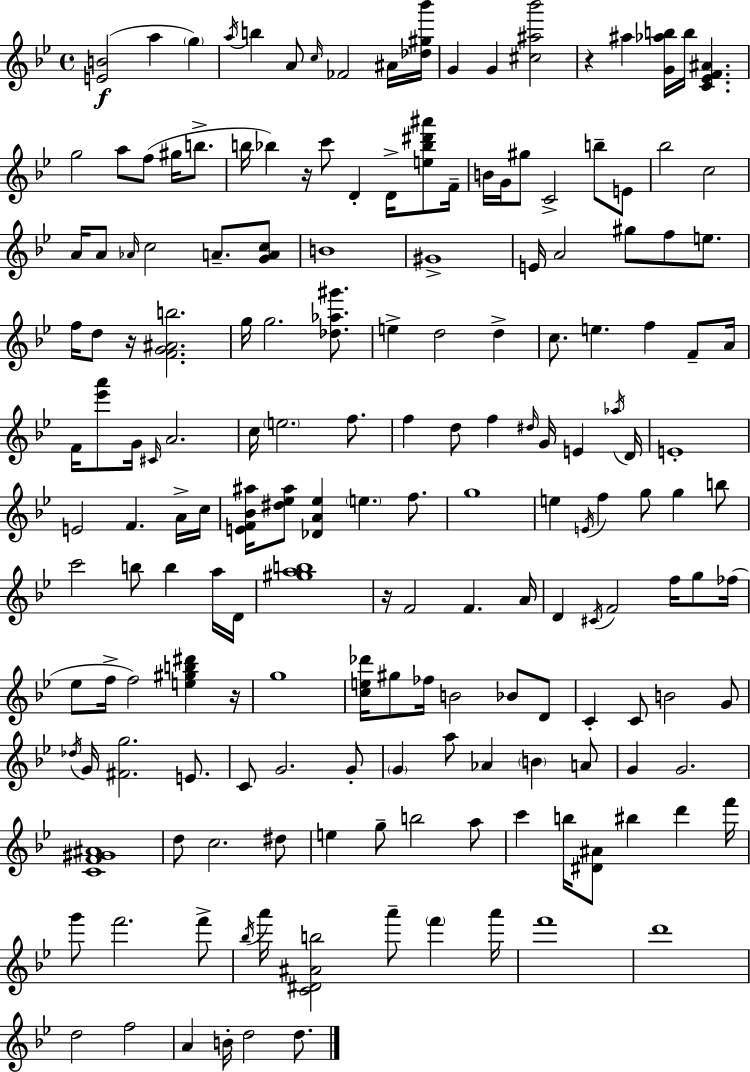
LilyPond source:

{
  \clef treble
  \time 4/4
  \defaultTimeSignature
  \key bes \major
  <e' b'>2(\f a''4 \parenthesize g''4) | \acciaccatura { a''16 } b''4 a'8 \grace { c''16 } fes'2 ais'16 <des'' gis'' bes'''>16 | g'4 g'4 <cis'' ais'' bes'''>2 | r4 ais''4 <g' aes'' b''>16 b''16 <c' ees' f' ais'>4. | \break g''2 a''8 f''8( gis''16 b''8.-> | b''16 bes''4) r16 c'''8 d'4-. d'16-> <e'' bes'' dis''' ais'''>8 f'16-- | b'16 g'16 gis''8 c'2-> b''8-- e'8 | bes''2 c''2 | \break a'16 a'8 \grace { aes'16 } c''2 a'8.-- <g' a' c''>8 | b'1 | gis'1-> | e'16 a'2 gis''8 f''8 e''8. | \break f''16 d''8 r16 <f' g' ais' b''>2. | g''16 g''2. <des'' aes'' gis'''>8. | e''4-> d''2 d''4-> | c''8. e''4. f''4 f'8-- a'16 | \break f'16 <ees''' a'''>8 g'16 \grace { cis'16 } a'2. | c''16 \parenthesize e''2. f''8. | f''4 d''8 f''4 \grace { dis''16 } g'16 e'4 \acciaccatura { aes''16 } d'16 | e'1-. | \break e'2 f'4. a'16-> c''16 | <e' f' bes' ais''>16 <dis'' ees'' ais''>8 <des' a' ees''>4 \parenthesize e''4. f''8. | g''1 | e''4 \acciaccatura { e'16 } f''4 g''8 g''4 b''8 | \break c'''2 b''8 b''4 a''16 d'16 | <gis'' a'' b''>1 | r16 f'2 f'4. a'16 | d'4 \acciaccatura { cis'16 } f'2 f''16 g''8 fes''16( | \break ees''8 f''16-> f''2) <e'' gis'' b'' dis'''>4 r16 | g''1 | <c'' e'' des'''>16 gis''8 fes''16 b'2 bes'8 d'8 | c'4-. c'8 b'2 g'8 | \break \acciaccatura { des''16 } g'16 <fis' g''>2. e'8. | c'8 g'2. g'8-. | \parenthesize g'4 a''8 aes'4 \parenthesize b'4 a'8 | g'4 g'2. | \break <c' f' gis' ais'>1 | d''8 c''2. dis''8 | e''4 g''8-- b''2 a''8 | c'''4 b''16 <dis' ais'>8 bis''4 d'''4 f'''16 | \break g'''8 f'''2. f'''8-> | \acciaccatura { bes''16 } a'''16 <c' dis' ais' b''>2 a'''8-- \parenthesize f'''4 a'''16 | f'''1 | d'''1 | \break d''2 f''2 | a'4 b'16-. d''2 d''8. | \bar "|."
}